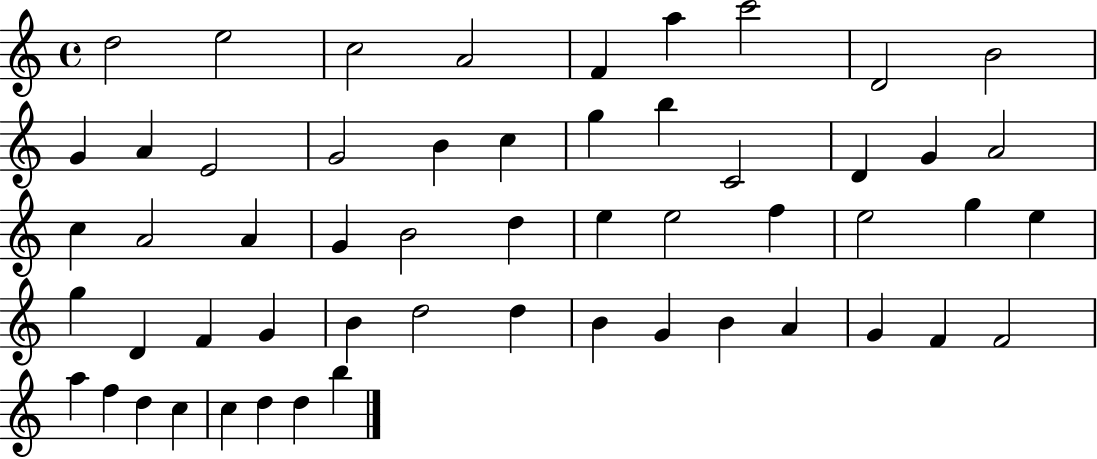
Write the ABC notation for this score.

X:1
T:
M:C
L:1/8
K:C
d4 e4 | c4 A4 | F2 a2 c'4 | D4 B4 |
G2 A2 E4 | G4 B2 c2 | g2 b2 C4 | D2 G2 A4 |
c2 A4 A2 | G2 B4 d2 | e2 e4 f2 | e4 g2 e2 |
g2 D2 F2 G2 | B2 d4 d2 | B2 G2 B2 A2 | G2 F2 F4 |
a2 f2 d2 c2 | c2 d2 d2 b2 |]